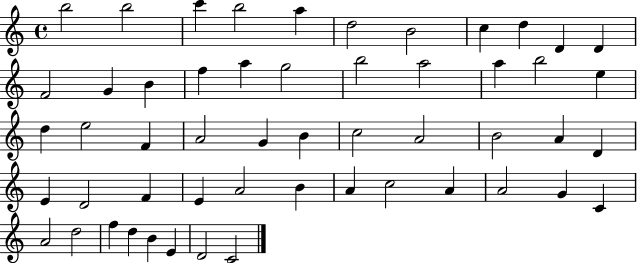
B5/h B5/h C6/q B5/h A5/q D5/h B4/h C5/q D5/q D4/q D4/q F4/h G4/q B4/q F5/q A5/q G5/h B5/h A5/h A5/q B5/h E5/q D5/q E5/h F4/q A4/h G4/q B4/q C5/h A4/h B4/h A4/q D4/q E4/q D4/h F4/q E4/q A4/h B4/q A4/q C5/h A4/q A4/h G4/q C4/q A4/h D5/h F5/q D5/q B4/q E4/q D4/h C4/h